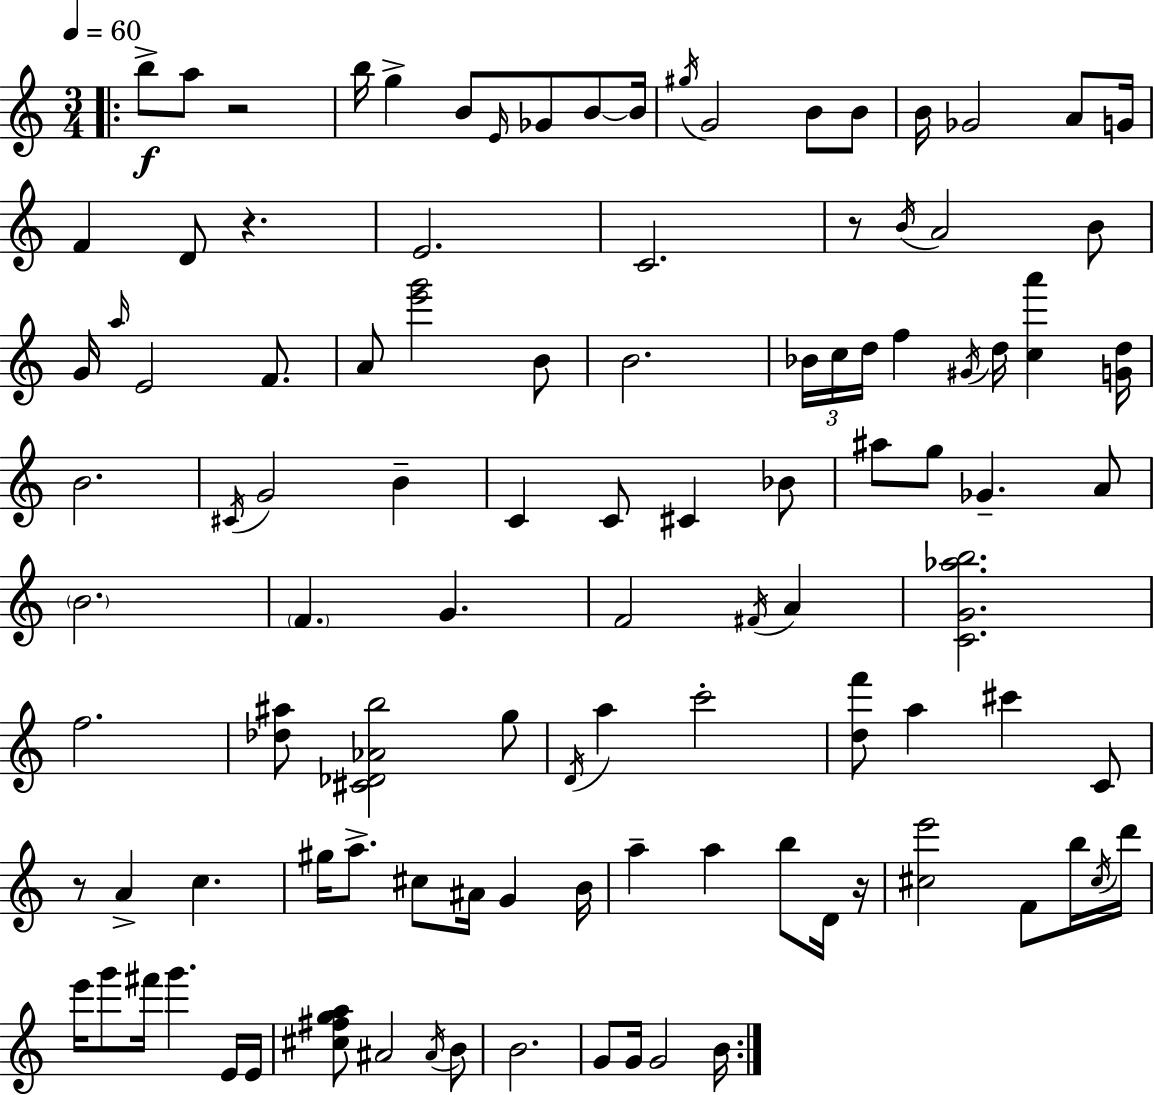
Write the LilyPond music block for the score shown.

{
  \clef treble
  \numericTimeSignature
  \time 3/4
  \key a \minor
  \tempo 4 = 60
  \repeat volta 2 { \bar ".|:" b''8->\f a''8 r2 | b''16 g''4-> b'8 \grace { e'16 } ges'8 b'8~ b'16 | \acciaccatura { gis''16 } g'2 b'8 b'8 | b'16 ges'2 a'8 g'16 | \break f'4 d'8 r4. | e'2. | c'2. | r8 \acciaccatura { b'16 } a'2 b'8 | \break g'16 \grace { a''16 } e'2 f'8. | a'8 <e''' g'''>2 b'8 | b'2. | \tuplet 3/2 { bes'16 c''16 d''16 } f''4 \acciaccatura { gis'16 } d''16 <c'' a'''>4 <g' d''>16 | \break b'2. | \acciaccatura { cis'16 } g'2 b'4-- | c'4 c'8 cis'4 bes'8 | ais''8 g''8 ges'4.-- a'8 | \break \parenthesize b'2. | \parenthesize f'4. g'4. | f'2 \acciaccatura { fis'16 } a'4 | <c' g' aes'' b''>2. | \break f''2. | <des'' ais''>8 <cis' des' aes' b''>2 g''8 | \acciaccatura { d'16 } a''4 c'''2-. | <d'' f'''>8 a''4 cis'''4 c'8 | \break r8 a'4-> c''4. | gis''16 a''8.-> cis''8 ais'16 g'4 b'16 | a''4-- a''4 b''8 d'16 r16 | <cis'' e'''>2 f'8 b''16 \acciaccatura { cis''16 } d'''16 | \break e'''16 g'''8 fis'''16 g'''4. e'16 e'16 | <cis'' fis'' g'' a''>8 ais'2 \acciaccatura { ais'16 } b'8 | b'2. | g'8 g'16 g'2 b'16 | \break }
}